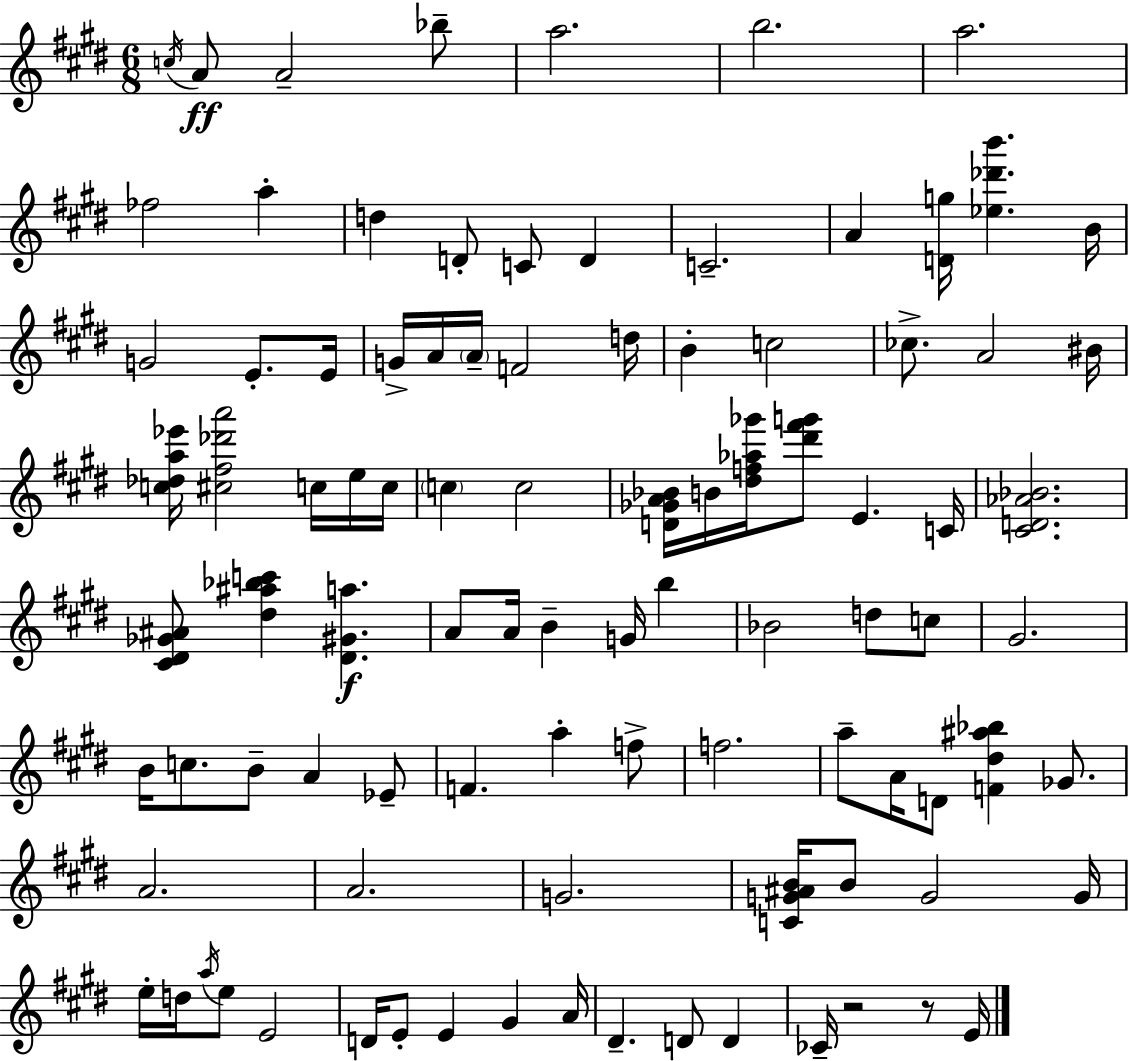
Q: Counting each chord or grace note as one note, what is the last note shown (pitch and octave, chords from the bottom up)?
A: E4